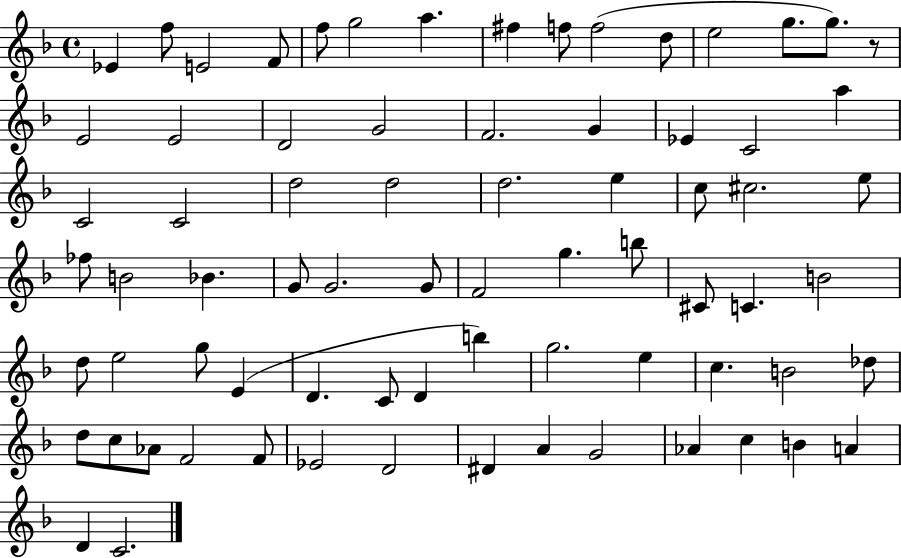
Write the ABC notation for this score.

X:1
T:
M:C
L:1/8
K:F
_E2 f =E4 F | f g4 a3 | ^f2 =f (=f4 d | e4 g3/2 g3/2) z |
E4 E4 | D4 G4 | F6 G2 | _E2 C4 a2 |
C4 C4 | d4 d4 | d6 e2 | c ^c6 e |
_f =B4 _B3 | G G6 G | F4 g3 =b | ^C =C3 =B4 |
d e4 g (E2 | D3 C D2 =b2) | g6 e2 | c3 =B4 _d |
d c _A F4 F | _E4 D4 | ^D2 A2 G4 | _A2 c2 =B2 =A2 |
D2 C6 |]